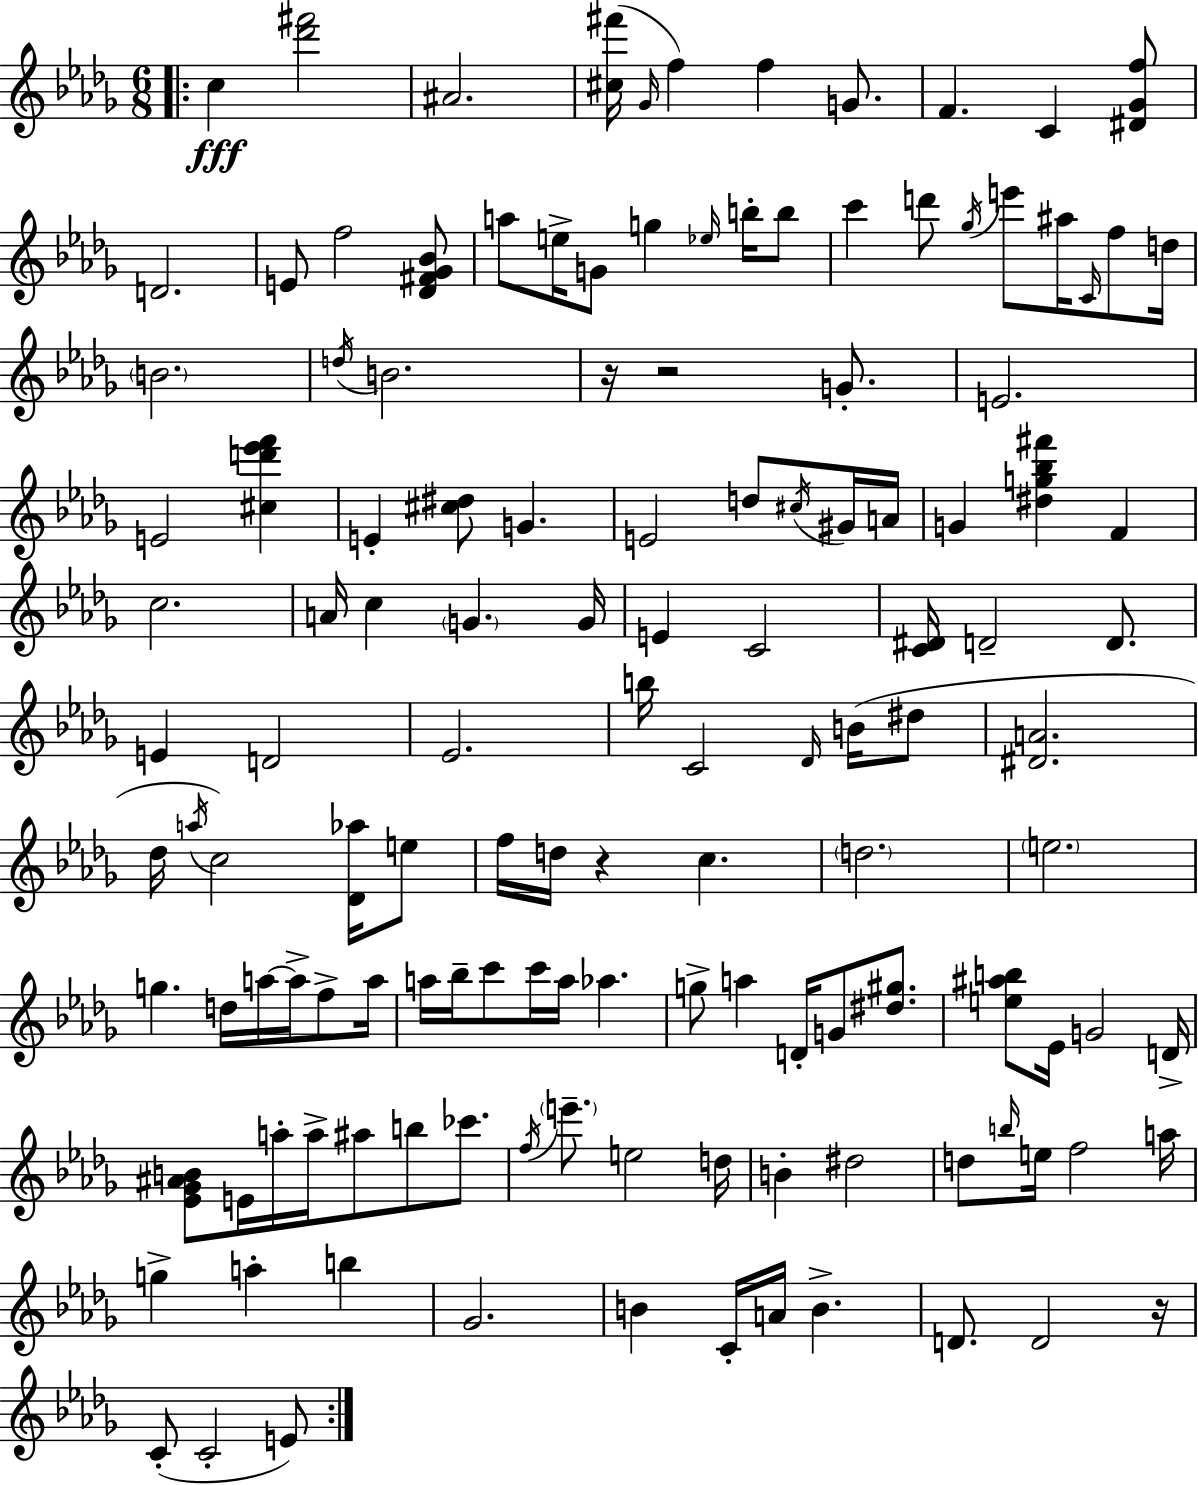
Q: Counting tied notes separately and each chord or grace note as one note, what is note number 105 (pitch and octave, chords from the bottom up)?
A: Cb6